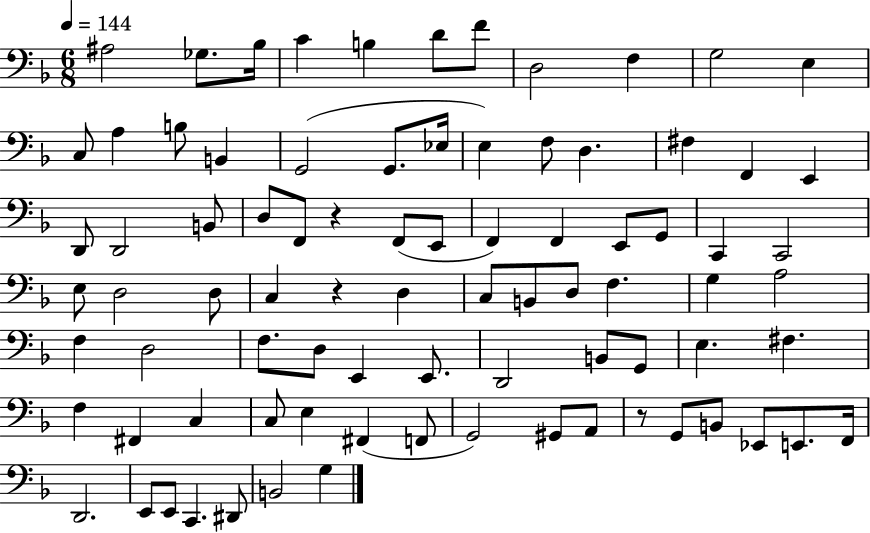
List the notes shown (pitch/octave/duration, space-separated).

A#3/h Gb3/e. Bb3/s C4/q B3/q D4/e F4/e D3/h F3/q G3/h E3/q C3/e A3/q B3/e B2/q G2/h G2/e. Eb3/s E3/q F3/e D3/q. F#3/q F2/q E2/q D2/e D2/h B2/e D3/e F2/e R/q F2/e E2/e F2/q F2/q E2/e G2/e C2/q C2/h E3/e D3/h D3/e C3/q R/q D3/q C3/e B2/e D3/e F3/q. G3/q A3/h F3/q D3/h F3/e. D3/e E2/q E2/e. D2/h B2/e G2/e E3/q. F#3/q. F3/q F#2/q C3/q C3/e E3/q F#2/q F2/e G2/h G#2/e A2/e R/e G2/e B2/e Eb2/e E2/e. F2/s D2/h. E2/e E2/e C2/q. D#2/e B2/h G3/q